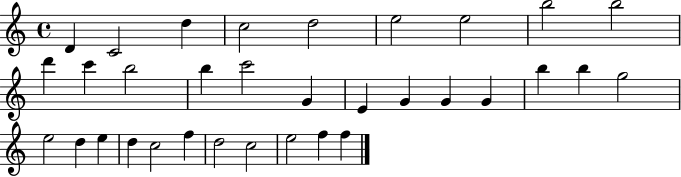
X:1
T:
M:C
L:1/8
K:C
D2 C4 d2 | c4 d4 | e4 e4 | b4 b4 |
d'2 c'2 b4 | b2 c'4 G2 | E2 G2 G2 G2 | b2 b2 g4 |
e4 d2 e2 | d2 c4 f2 | d4 c4 | e4 f2 f2 |]